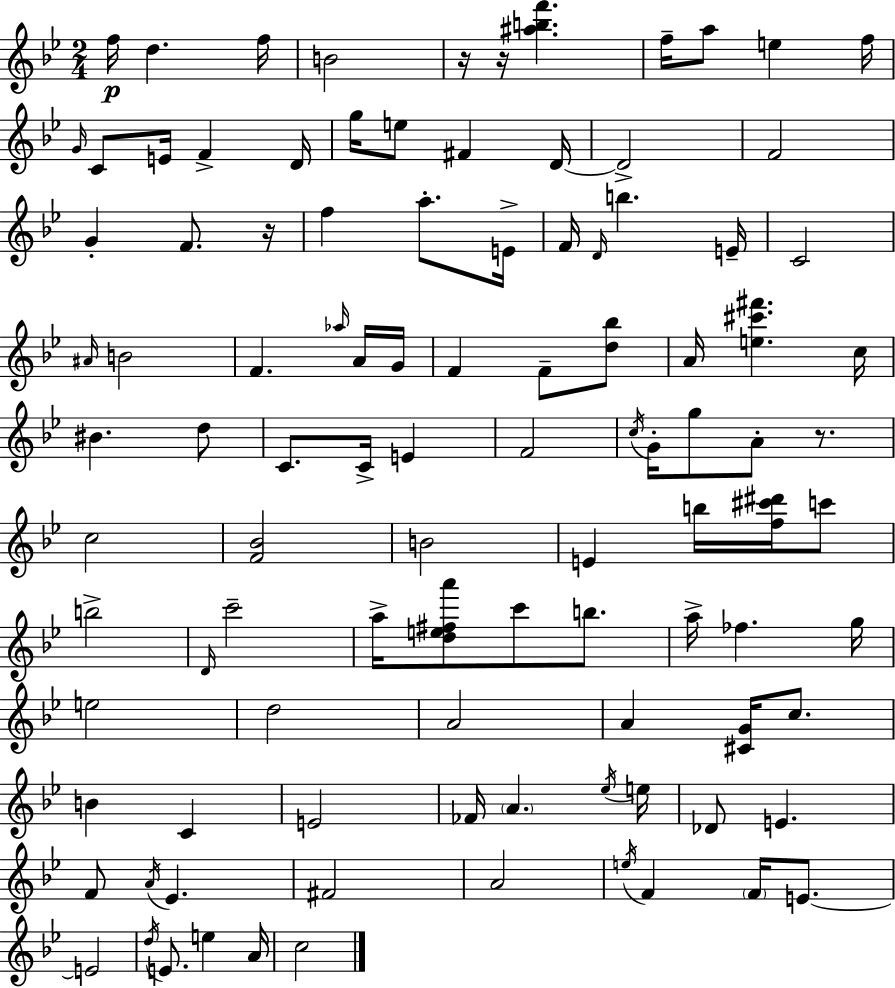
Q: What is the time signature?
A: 2/4